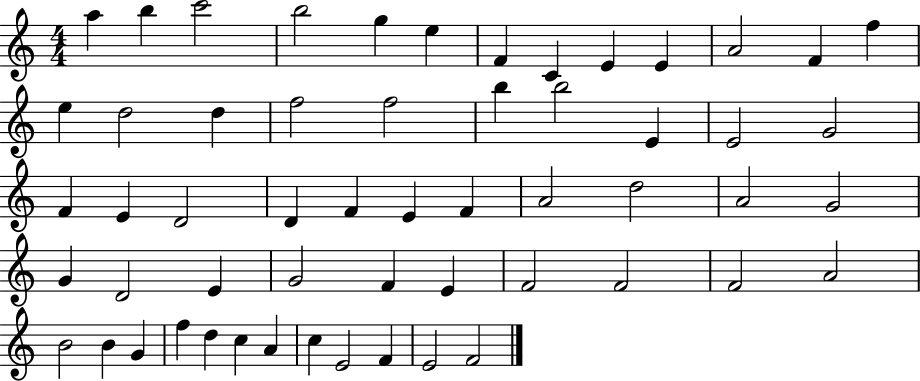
A5/q B5/q C6/h B5/h G5/q E5/q F4/q C4/q E4/q E4/q A4/h F4/q F5/q E5/q D5/h D5/q F5/h F5/h B5/q B5/h E4/q E4/h G4/h F4/q E4/q D4/h D4/q F4/q E4/q F4/q A4/h D5/h A4/h G4/h G4/q D4/h E4/q G4/h F4/q E4/q F4/h F4/h F4/h A4/h B4/h B4/q G4/q F5/q D5/q C5/q A4/q C5/q E4/h F4/q E4/h F4/h